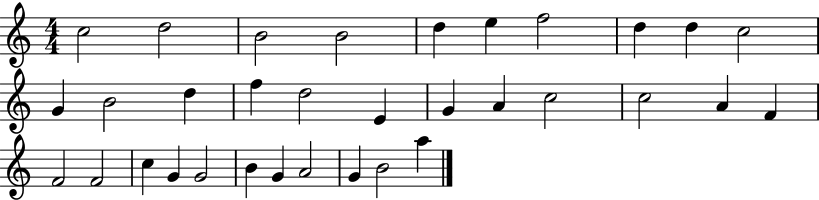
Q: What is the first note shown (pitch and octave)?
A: C5